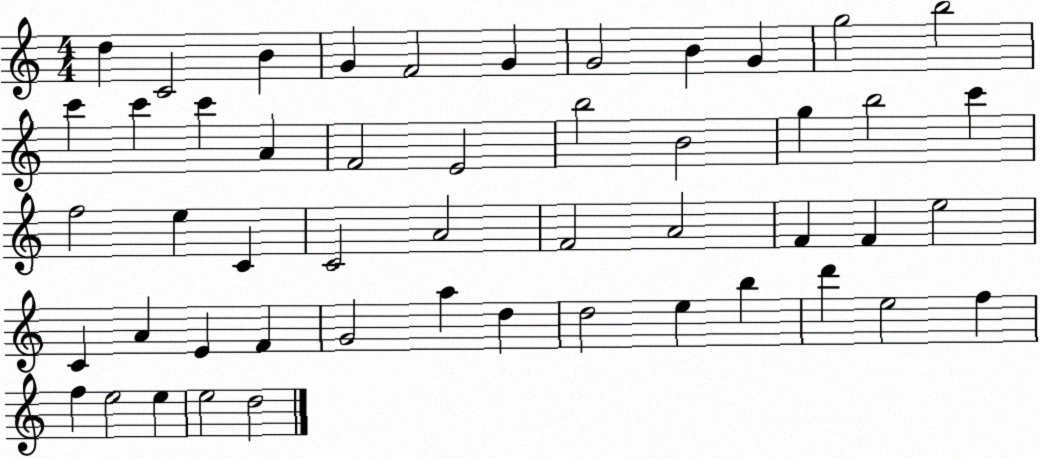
X:1
T:
M:4/4
L:1/8
K:C
d2 C4 B2 | G2 F4 G2 | G4 B2 G2 | g4 b4 |
c'2 c'2 c'2 A2 | F4 E4 | b4 B4 | g2 b4 c'2 |
f4 e2 C2 | C4 A4 | F4 A4 | F2 F2 e4 |
C2 A2 E2 F2 | G4 a2 d2 | d4 e2 b2 | d'2 e4 f2 |
f2 e4 e2 | e4 d4 |]